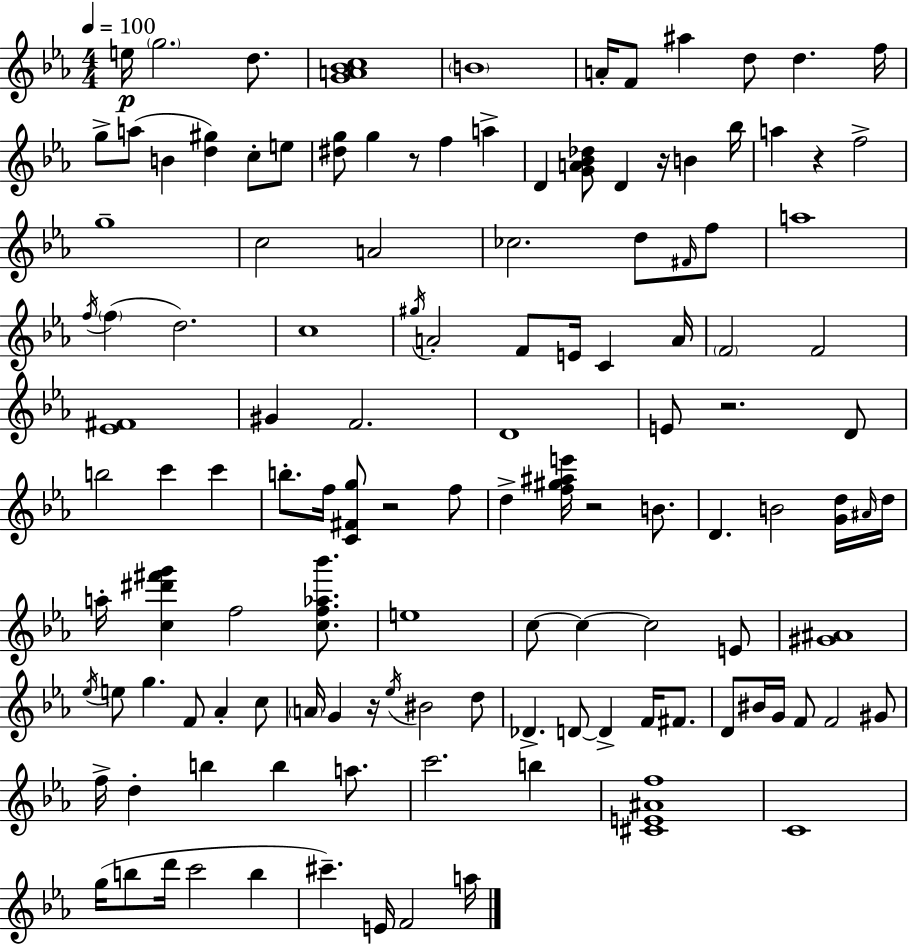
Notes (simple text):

E5/s G5/h. D5/e. [G4,A4,Bb4,C5]/w B4/w A4/s F4/e A#5/q D5/e D5/q. F5/s G5/e A5/e B4/q [D5,G#5]/q C5/e E5/e [D#5,G5]/e G5/q R/e F5/q A5/q D4/q [G4,A4,Bb4,Db5]/e D4/q R/s B4/q Bb5/s A5/q R/q F5/h G5/w C5/h A4/h Cb5/h. D5/e {F#4/s} F5/e A5/w {F5/s} F5/q D5/h. C5/w {G#5/s} A4/h F4/e E4/s C4/q A4/s F4/h F4/h [Eb4,F#4]/w G#4/q F4/h. D4/w E4/e R/h. D4/e B5/h C6/q C6/q B5/e. F5/s [C4,F#4,G5]/e R/h F5/e D5/q [F5,G#5,A#5,E6]/s R/h B4/e. D4/q. B4/h [G4,D5]/s {A#4/s} D5/s A5/s [C5,D#6,F#6,G6]/q F5/h [C5,F5,Ab5,Bb6]/e. E5/w C5/e C5/q C5/h E4/e [G#4,A#4]/w {Eb5/s} E5/e G5/q. F4/e Ab4/q C5/e A4/s G4/q R/s {Eb5/s} B#4/h D5/e Db4/q. D4/e D4/q F4/s F#4/e. D4/e B#4/s G4/s F4/e F4/h G#4/e F5/s D5/q B5/q B5/q A5/e. C6/h. B5/q [C#4,E4,A#4,F5]/w C4/w G5/s B5/e D6/s C6/h B5/q C#6/q. E4/s F4/h A5/s